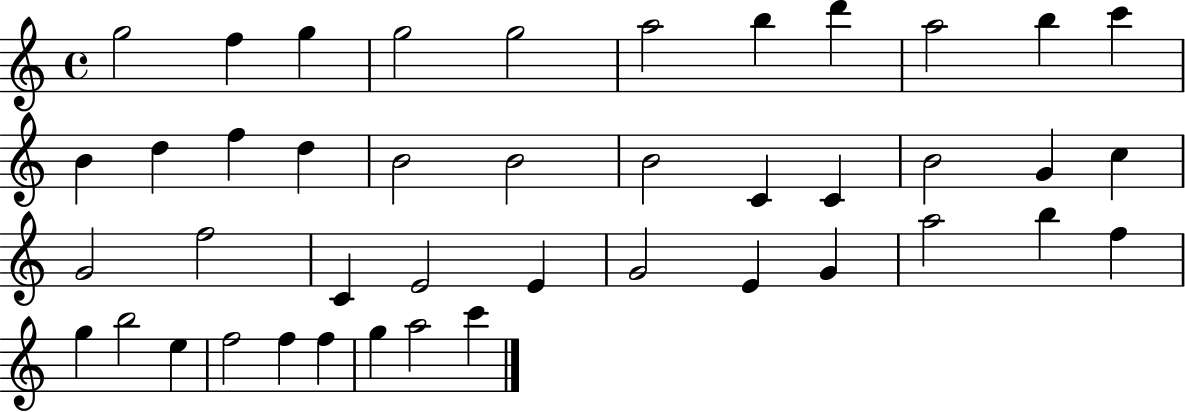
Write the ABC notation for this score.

X:1
T:
M:C
L:1/8
K:C
g4 f2 g2 | g4 g4 | a4 b2 d'2 | a4 b2 c'2 |
B2 d2 f2 d2 | B4 B4 | B4 C2 C2 | B4 G2 c2 |
G4 f4 | C2 E4 E2 | G4 E2 G2 | a4 b2 f2 |
g2 b4 e2 | f4 f2 f2 | g2 a4 c'2 |]